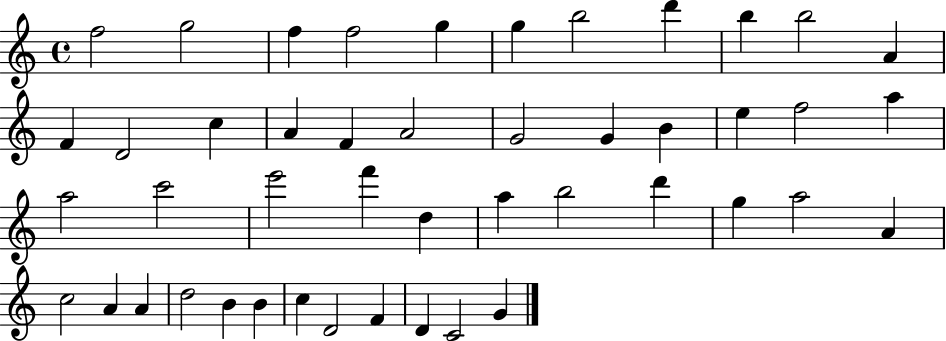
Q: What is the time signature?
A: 4/4